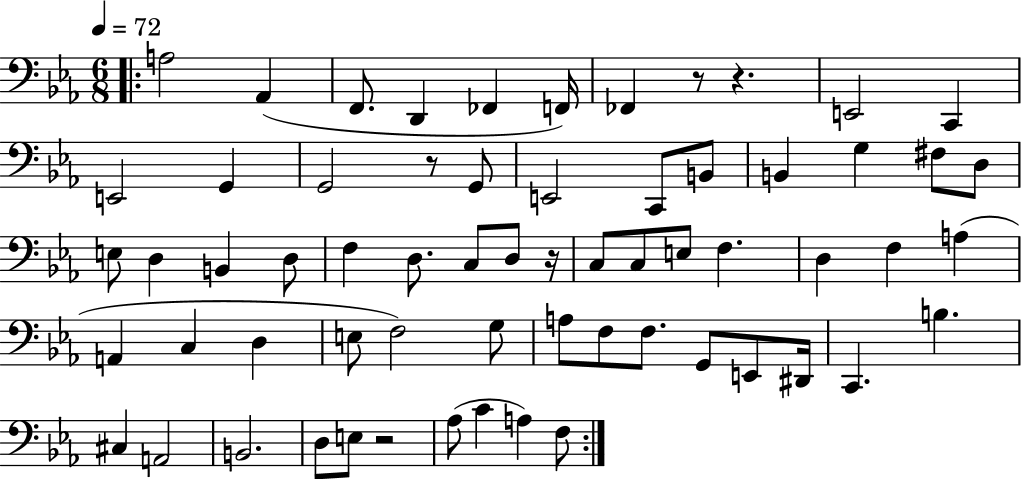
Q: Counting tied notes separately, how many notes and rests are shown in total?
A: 63